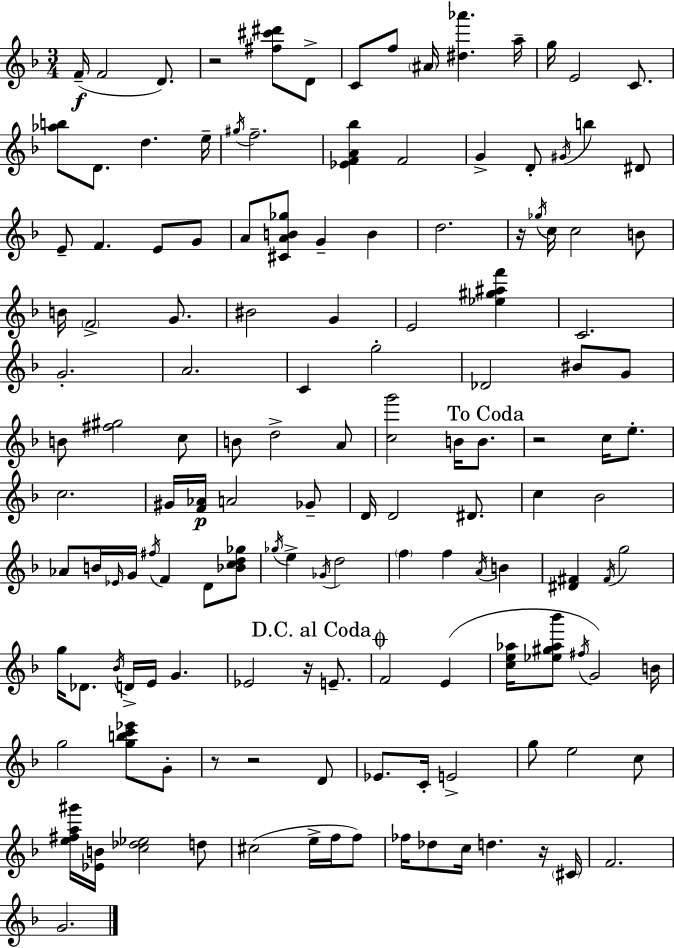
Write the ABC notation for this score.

X:1
T:
M:3/4
L:1/8
K:F
(!f!!tenuto!F/2 F4 D3/2) | z4 [^f^c'^d'] !accent!=D | C f ^A/2 [^d_a']3 !tenuto!=a/2 | g/2 E4 C3/2 |
[_a=b] D3/2 d3 !tenuto!e/2 | {/^g/2} !tenuto!f6 | [_EFAb]2 F4 | !accent!G2 .D {/^G/2} =b2 ^D |
!tenuto!E F3 E G | A [^CA=B_g] !tenuto!=G2 =B2 | d6 | z/2 {/_g/2} c/2 c4 =B |
=B/2 !accent!F4 G3/2 | ^B4 G2 | E4 [_e^g^af']2 | C6 |
.G6 | A6 | C2 .g4 | _D4 ^B G |
=B [^f^g]4 c | =B !accent!d4 A | [cg']4 =B/2 =B3/2 "^To Coda"| z4 c/2 .e3/2 |
c6 | ^G/2 !p![F_A]/2 =A4 !tenuto!_G | D/2 D4 ^D3/2 | c2 B4 |
_A =B/2 {_E/2} G/2 {/^f/2} =F2 D [_Bcd_g] | {/_g/2} !accent!e2 {/_G/2} d4 | f2 f2 {/A/2} =B2 | [^D^F]2 {/^F/2} g4 |
g/2 _D3/2 {/B/2} !accent!=D/2 E/2 G3 | _E4 z/2 !tenuto!=E3/2 "^D.C. al Coda"| !coda!F4 (E2 | [ce_a]/2 [_e^g_ab'] {/^f/2} =G4) =B/2 |
g4 [g=bc'_e'] .G | z z4 D | _E3/2 .C/2 !accent!=E4 | g e4 c |
[e^fa^g']/2 [_E=B]/2 [c_d_e]4 =d | (^c4 !accent!e/2 f/2 f) | _f/2 _d c/2 =d3 z/2 ^C/2 | F6 |
G6 |]